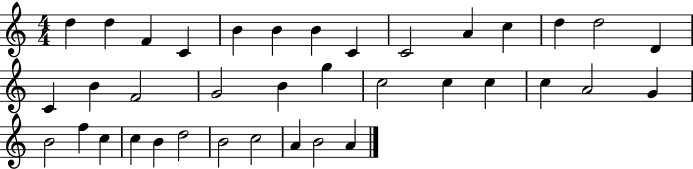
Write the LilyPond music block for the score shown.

{
  \clef treble
  \numericTimeSignature
  \time 4/4
  \key c \major
  d''4 d''4 f'4 c'4 | b'4 b'4 b'4 c'4 | c'2 a'4 c''4 | d''4 d''2 d'4 | \break c'4 b'4 f'2 | g'2 b'4 g''4 | c''2 c''4 c''4 | c''4 a'2 g'4 | \break b'2 f''4 c''4 | c''4 b'4 d''2 | b'2 c''2 | a'4 b'2 a'4 | \break \bar "|."
}